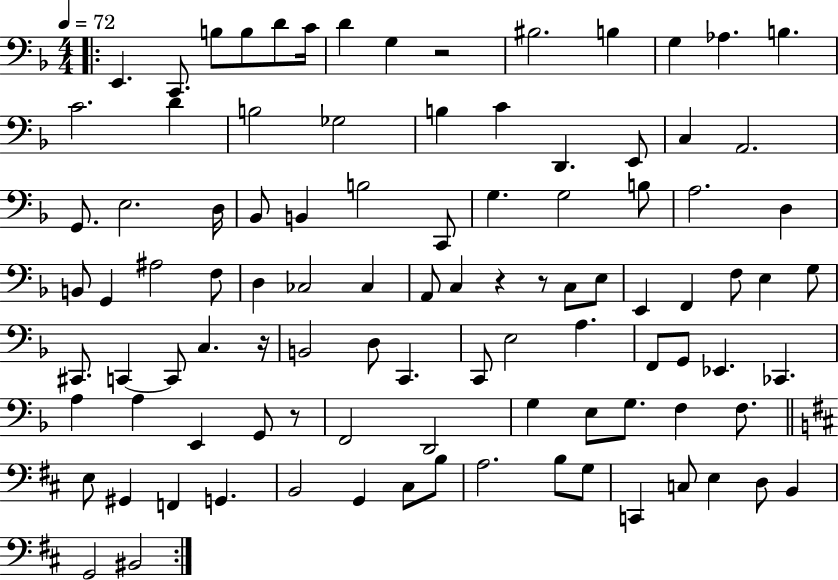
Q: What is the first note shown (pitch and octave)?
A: E2